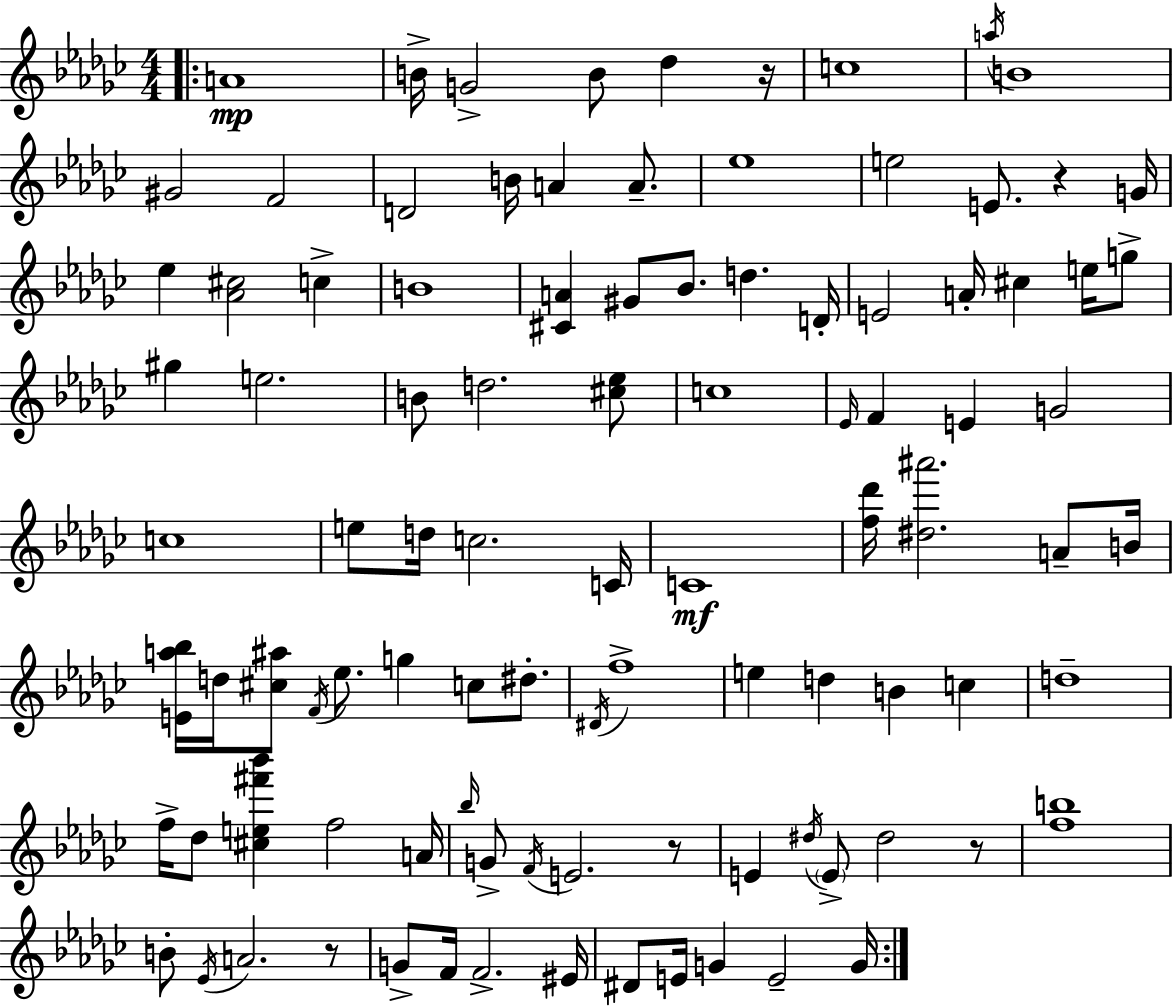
A4/w B4/s G4/h B4/e Db5/q R/s C5/w {A5/s} B4/w G#4/h F4/h D4/h B4/s A4/q A4/e. Eb5/w E5/h E4/e. R/q G4/s Eb5/q [Ab4,C#5]/h C5/q B4/w [C#4,A4]/q G#4/e Bb4/e. D5/q. D4/s E4/h A4/s C#5/q E5/s G5/e G#5/q E5/h. B4/e D5/h. [C#5,Eb5]/e C5/w {Eb4/s} F4/q E4/q G4/h C5/w E5/e D5/s C5/h. C4/s C4/w [F5,Db6]/s [D#5,A#6]/h. A4/e B4/s [E4,A5,Bb5]/s D5/s [C#5,A#5]/e {F4/s} Eb5/e. G5/q C5/e D#5/e. {D#4/s} F5/w E5/q D5/q B4/q C5/q D5/w F5/s Db5/e [C#5,E5,F#6,Bb6]/q F5/h A4/s {Bb5/s} G4/e {F4/s} E4/h. R/e E4/q {D#5/s} E4/e D#5/h R/e [F5,B5]/w B4/e {Eb4/s} A4/h. R/e G4/e F4/s F4/h. E#4/s D#4/e E4/s G4/q E4/h G4/s